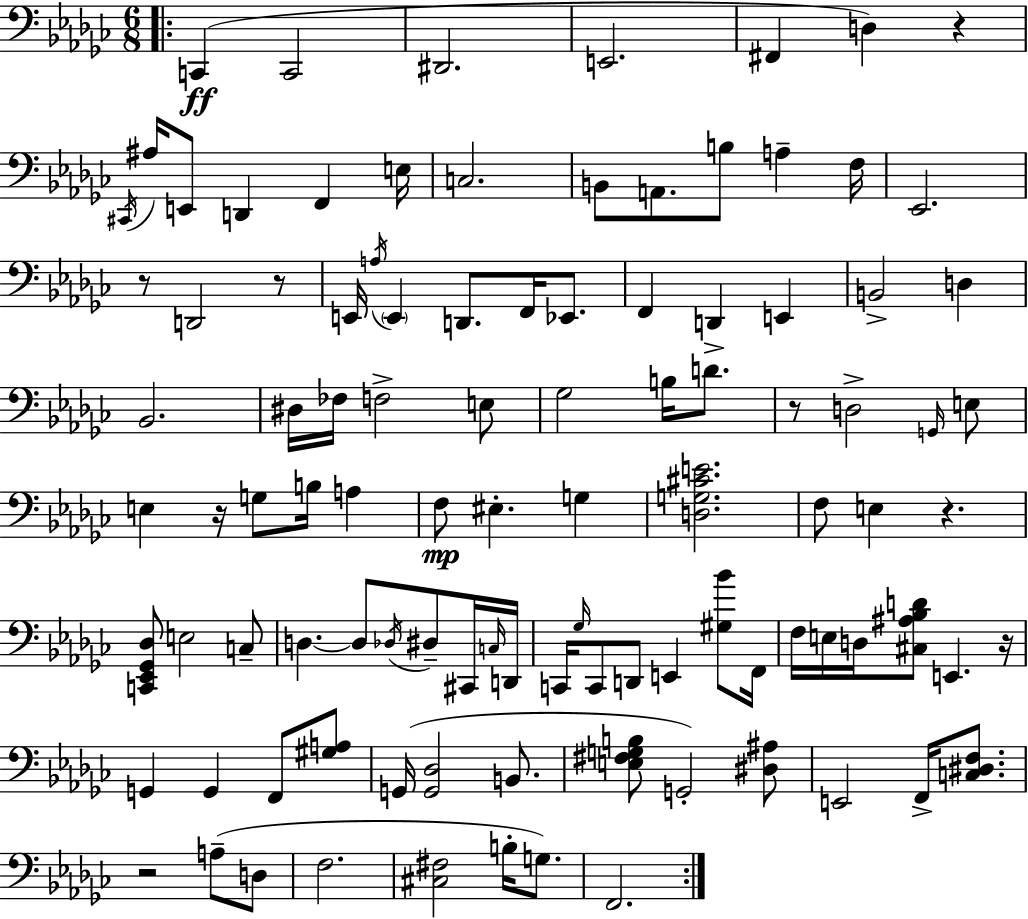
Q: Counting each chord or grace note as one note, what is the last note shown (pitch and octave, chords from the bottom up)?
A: F2